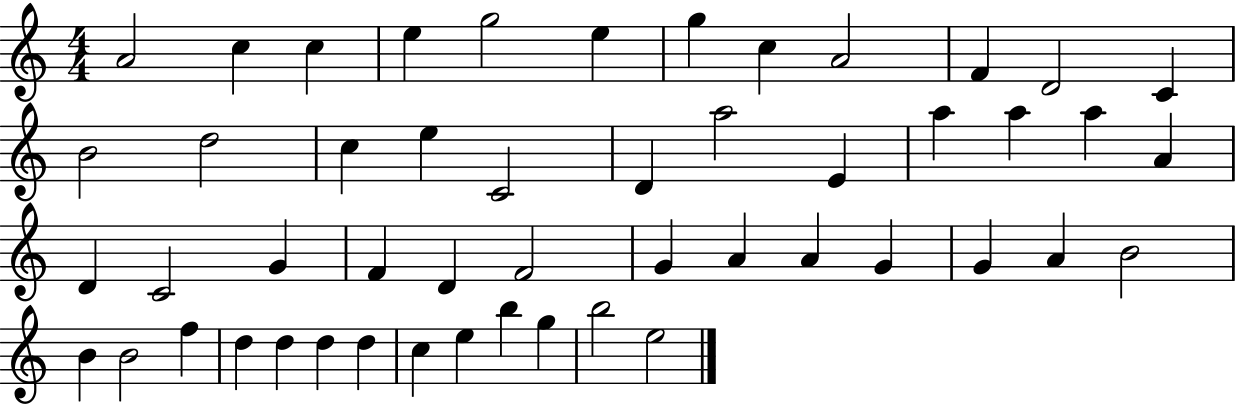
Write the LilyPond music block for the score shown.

{
  \clef treble
  \numericTimeSignature
  \time 4/4
  \key c \major
  a'2 c''4 c''4 | e''4 g''2 e''4 | g''4 c''4 a'2 | f'4 d'2 c'4 | \break b'2 d''2 | c''4 e''4 c'2 | d'4 a''2 e'4 | a''4 a''4 a''4 a'4 | \break d'4 c'2 g'4 | f'4 d'4 f'2 | g'4 a'4 a'4 g'4 | g'4 a'4 b'2 | \break b'4 b'2 f''4 | d''4 d''4 d''4 d''4 | c''4 e''4 b''4 g''4 | b''2 e''2 | \break \bar "|."
}